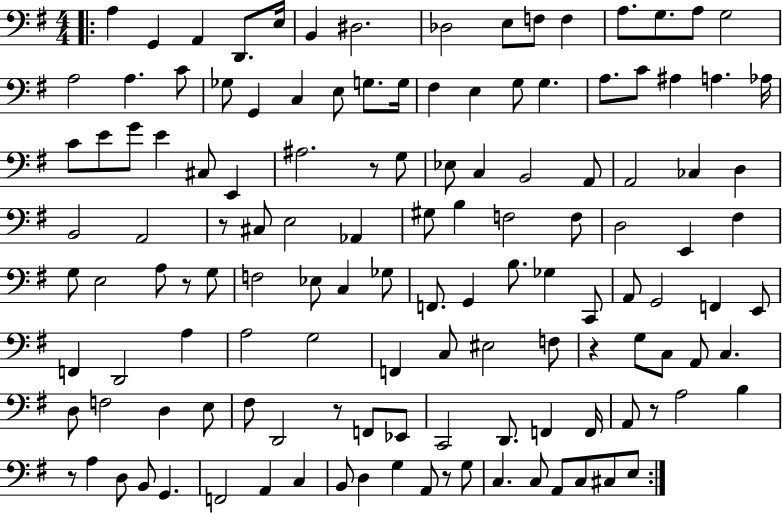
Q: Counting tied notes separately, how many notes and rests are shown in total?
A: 131